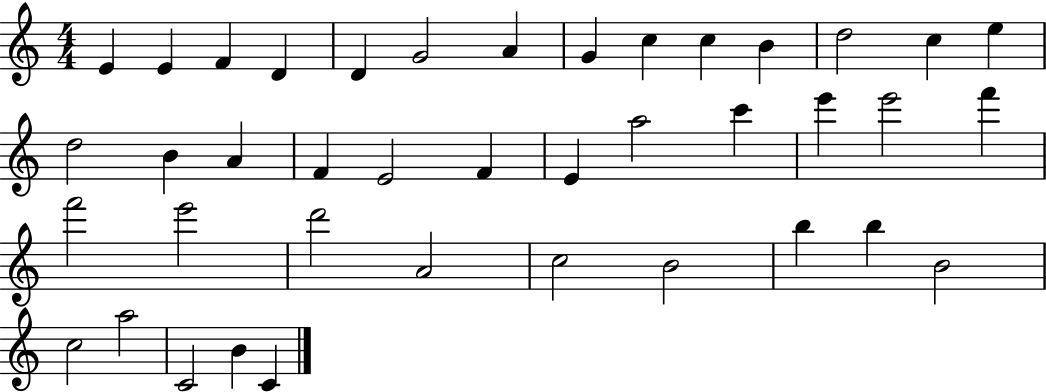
{
  \clef treble
  \numericTimeSignature
  \time 4/4
  \key c \major
  e'4 e'4 f'4 d'4 | d'4 g'2 a'4 | g'4 c''4 c''4 b'4 | d''2 c''4 e''4 | \break d''2 b'4 a'4 | f'4 e'2 f'4 | e'4 a''2 c'''4 | e'''4 e'''2 f'''4 | \break f'''2 e'''2 | d'''2 a'2 | c''2 b'2 | b''4 b''4 b'2 | \break c''2 a''2 | c'2 b'4 c'4 | \bar "|."
}